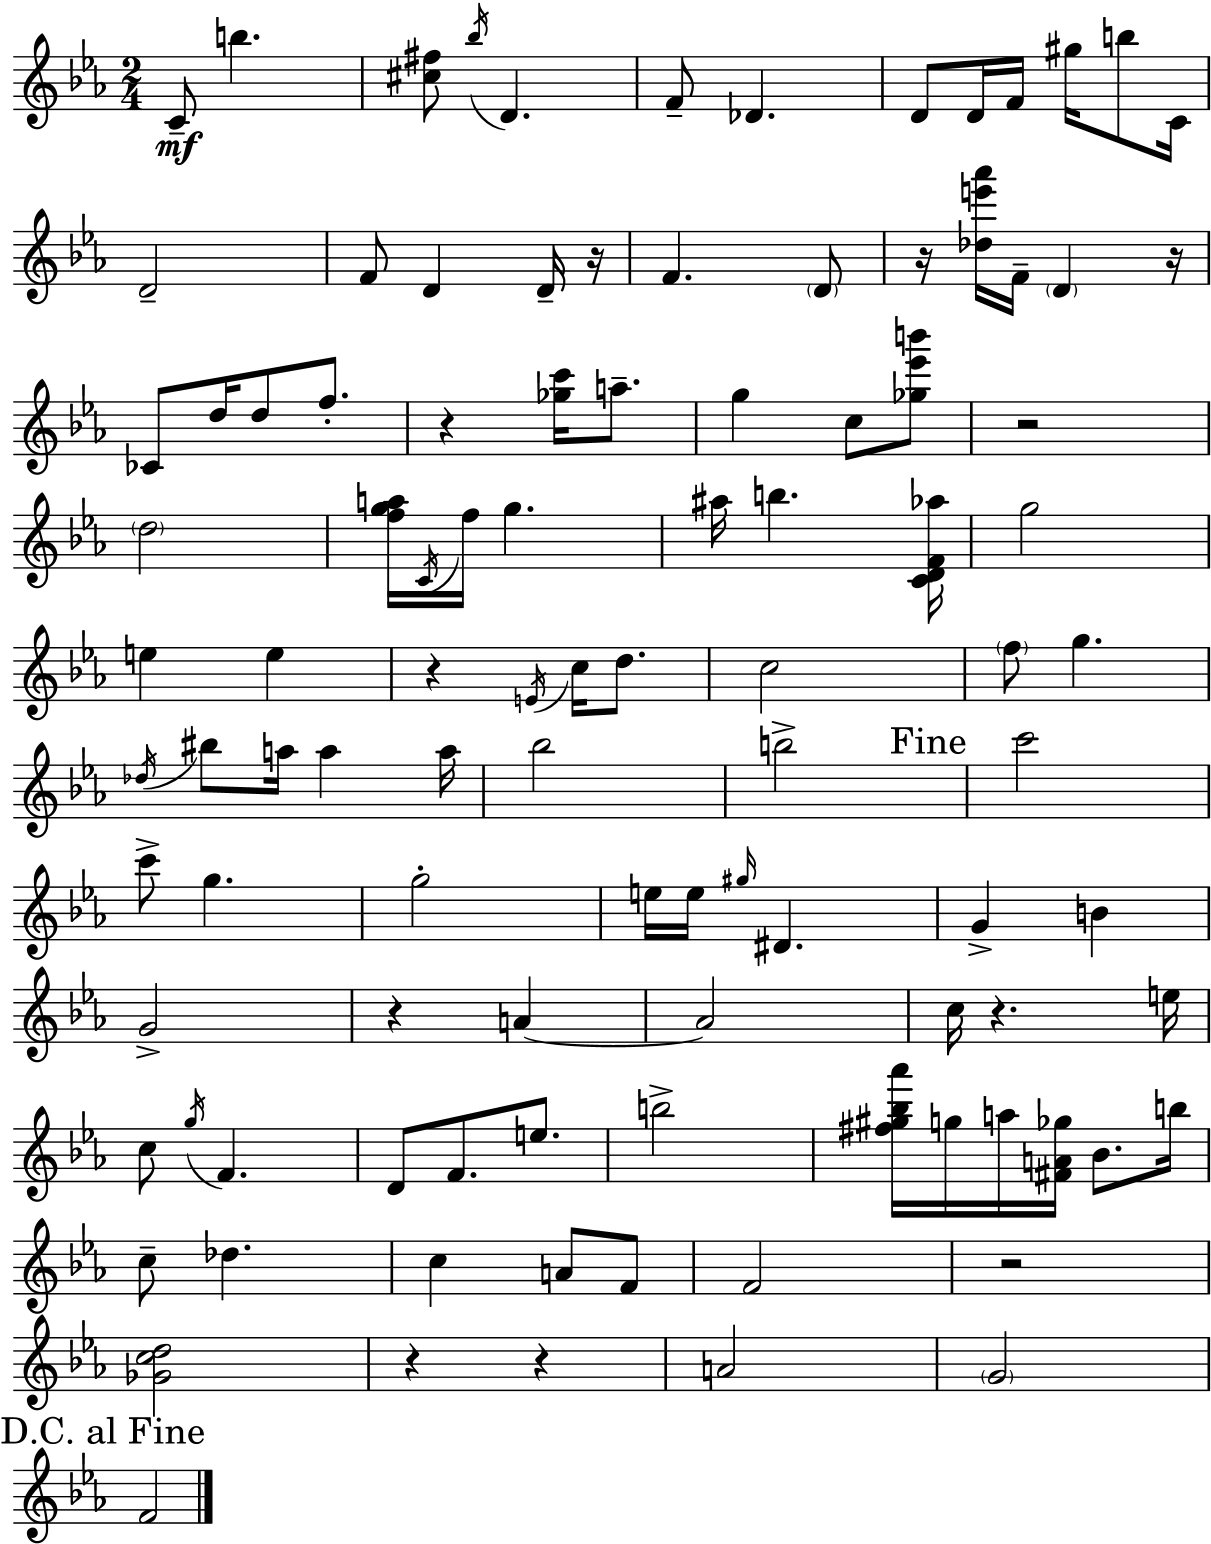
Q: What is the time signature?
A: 2/4